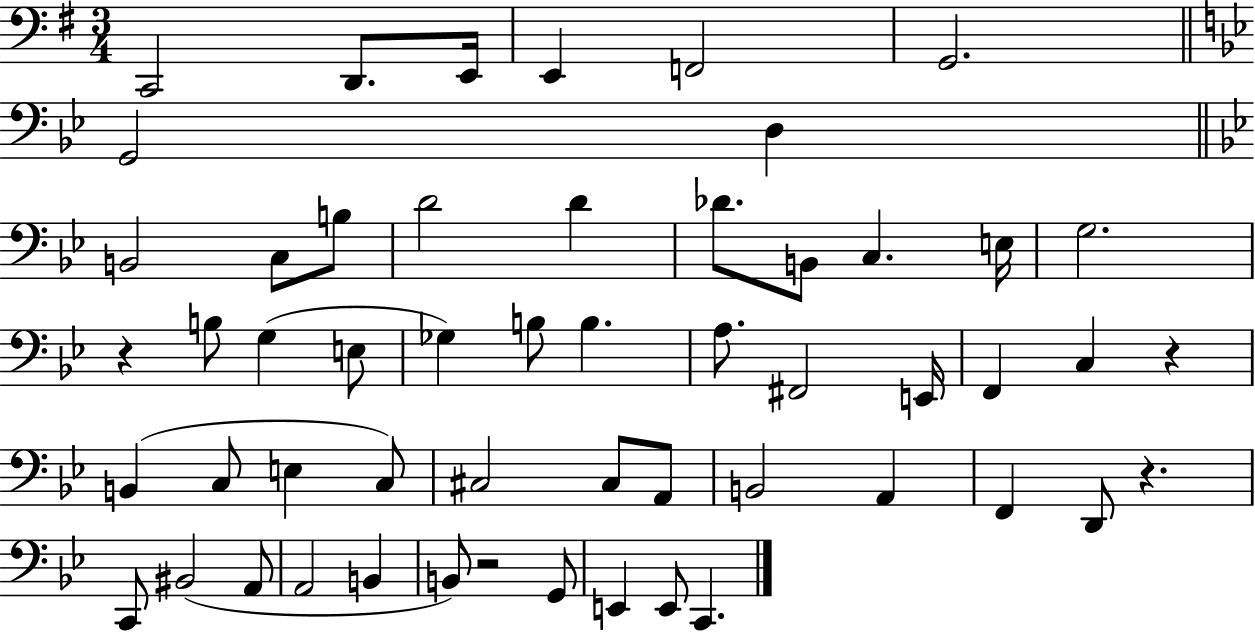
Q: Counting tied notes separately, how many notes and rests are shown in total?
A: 54